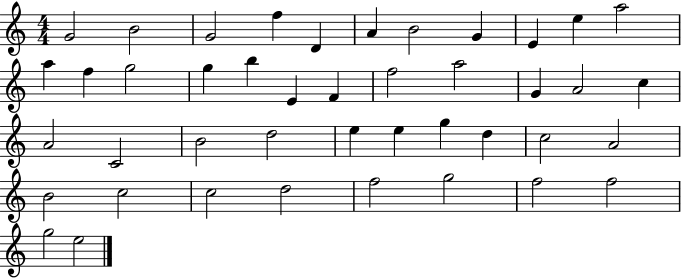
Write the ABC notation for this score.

X:1
T:
M:4/4
L:1/8
K:C
G4 B4 | G4 f2 D2 | A2 B4 G2 | E2 e2 a4 |
a2 f2 g4 | g2 b2 E2 F2 | f4 a4 | G2 A4 c2 |
A4 C4 | B4 d4 | e2 e2 g2 d2 | c4 A4 |
B4 c4 | c4 d4 | f4 g4 | f4 f4 |
g4 e4 |]